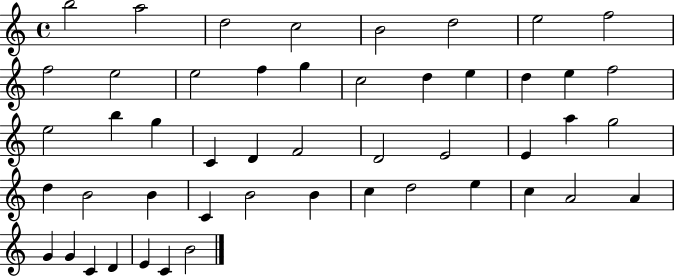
B5/h A5/h D5/h C5/h B4/h D5/h E5/h F5/h F5/h E5/h E5/h F5/q G5/q C5/h D5/q E5/q D5/q E5/q F5/h E5/h B5/q G5/q C4/q D4/q F4/h D4/h E4/h E4/q A5/q G5/h D5/q B4/h B4/q C4/q B4/h B4/q C5/q D5/h E5/q C5/q A4/h A4/q G4/q G4/q C4/q D4/q E4/q C4/q B4/h